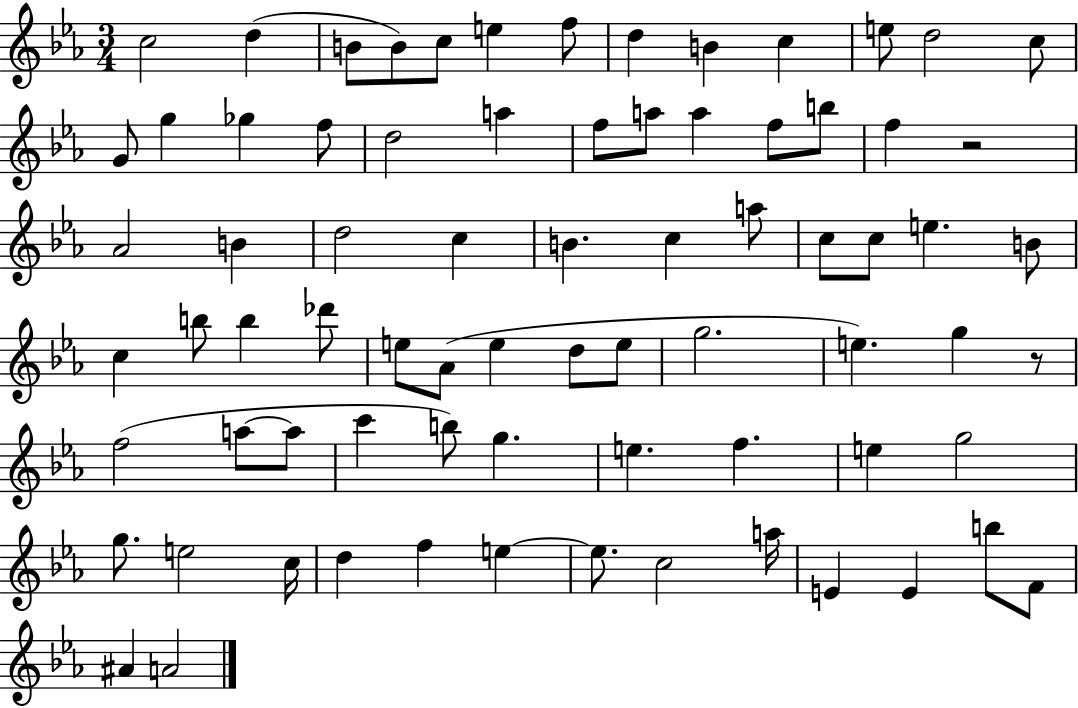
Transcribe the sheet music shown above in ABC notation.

X:1
T:
M:3/4
L:1/8
K:Eb
c4 (d2 | =B =B) c =e2 f | d2 =B2 c2 | =e d4 c |
G g2 _g2 f | d4 =a2 | f =a =a2 f =b | f2 z4 |
A4 =B2 | d4 c2 | =B3 c2 =a | c c =e3 =B |
c2 =b =b2 _d' | =e (A =e2 d =e | g6 | =e3) g2 z |
(f4 =a- =a | c'2 =b) g3 | =e3 f3 | =e2 g4 |
g3/2 =e4 c/2 | d2 f2 =e2- | =e3/2 c4 =a/2 | =E2 =E2 =b F |
^A2 =A4 |]